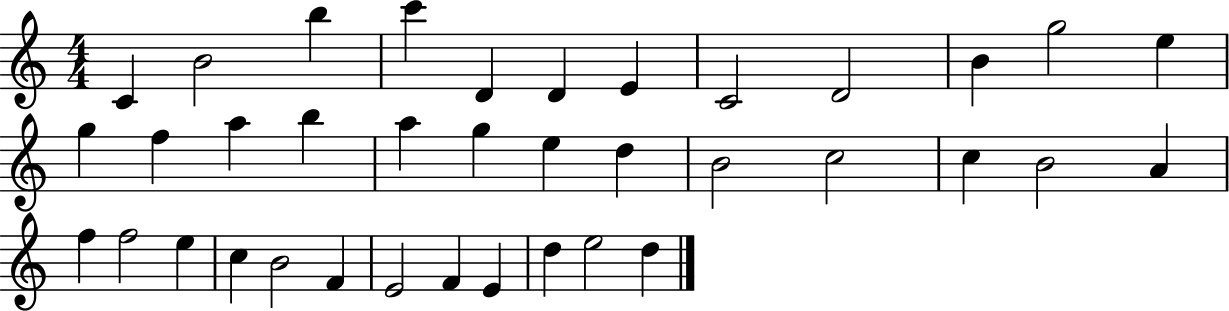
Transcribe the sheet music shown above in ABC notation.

X:1
T:
M:4/4
L:1/8
K:C
C2 B4 b2 | c'2 D2 D2 E2 | C4 D4 | B2 g4 e2 |
g2 f2 a2 b2 | a2 g2 e2 d2 | B4 c4 | c2 B4 A2 |
f2 f4 e2 | c2 B4 F2 | E4 F2 E2 | d2 e4 d2 |]